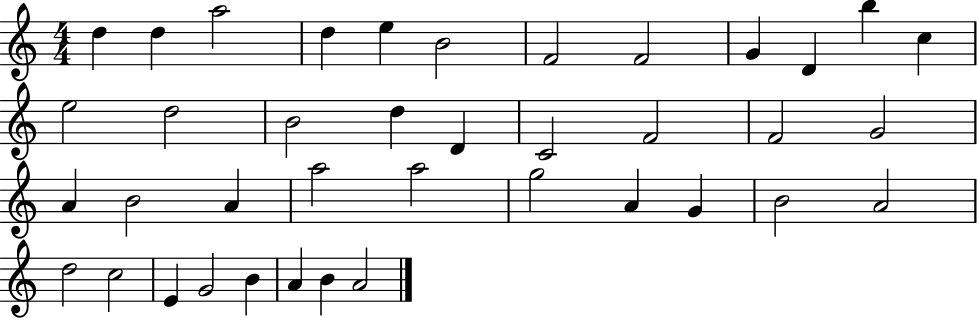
D5/q D5/q A5/h D5/q E5/q B4/h F4/h F4/h G4/q D4/q B5/q C5/q E5/h D5/h B4/h D5/q D4/q C4/h F4/h F4/h G4/h A4/q B4/h A4/q A5/h A5/h G5/h A4/q G4/q B4/h A4/h D5/h C5/h E4/q G4/h B4/q A4/q B4/q A4/h